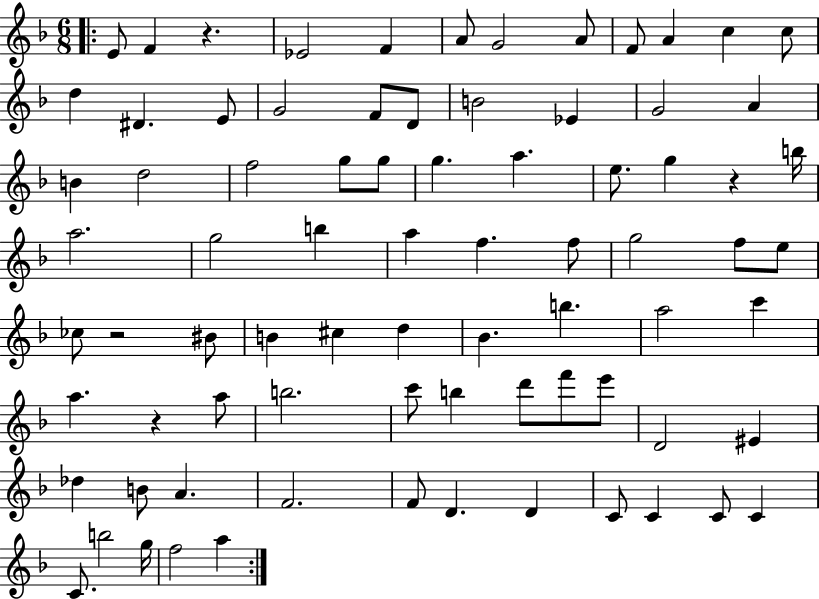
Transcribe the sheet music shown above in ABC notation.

X:1
T:
M:6/8
L:1/8
K:F
|: E F2 z3 | _E4 F2 | A G4 A | F A2 c2 c |
d2 ^D3 E | G4 F D | =B4 _E2 | G4 A2 |
=B2 d4 | f4 g g | g3 a3 | e3/2 g2 z2 =b/2 |
a6 | g4 =b2 | a2 f3 f | g4 f e |
_c z4 ^B | =B2 ^c2 d2 | B3 =b3 | a4 c'2 |
a3 z2 a | =b6 | c' =b2 d' f' e' | D4 ^E2 |
_d2 =B A3 | F6 | F D3 D2 | C C2 C C2 |
C3/2 =b4 g/2 | f4 a2 :|